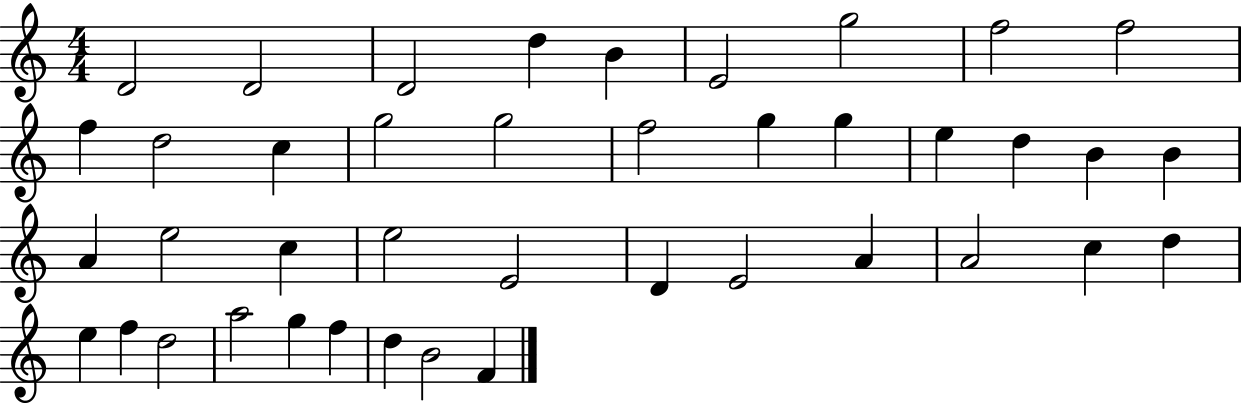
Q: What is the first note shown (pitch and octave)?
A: D4